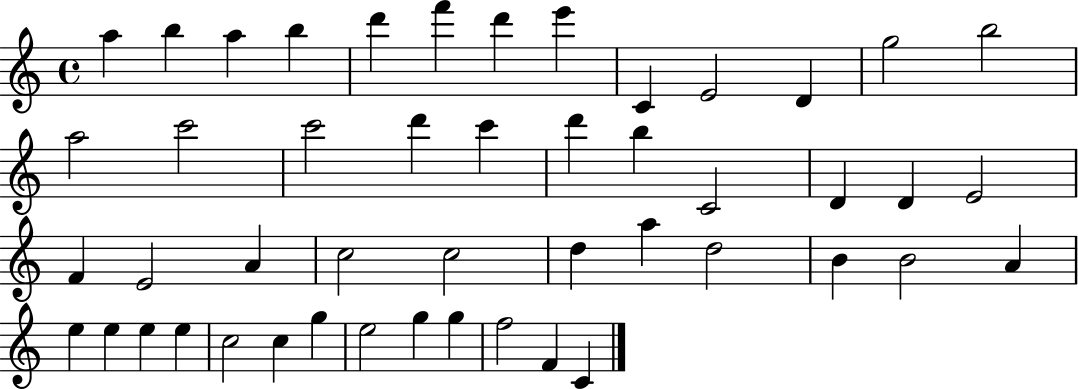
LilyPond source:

{
  \clef treble
  \time 4/4
  \defaultTimeSignature
  \key c \major
  a''4 b''4 a''4 b''4 | d'''4 f'''4 d'''4 e'''4 | c'4 e'2 d'4 | g''2 b''2 | \break a''2 c'''2 | c'''2 d'''4 c'''4 | d'''4 b''4 c'2 | d'4 d'4 e'2 | \break f'4 e'2 a'4 | c''2 c''2 | d''4 a''4 d''2 | b'4 b'2 a'4 | \break e''4 e''4 e''4 e''4 | c''2 c''4 g''4 | e''2 g''4 g''4 | f''2 f'4 c'4 | \break \bar "|."
}